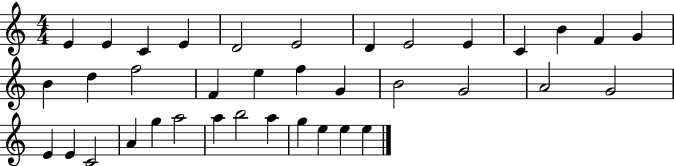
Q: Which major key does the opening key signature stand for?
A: C major